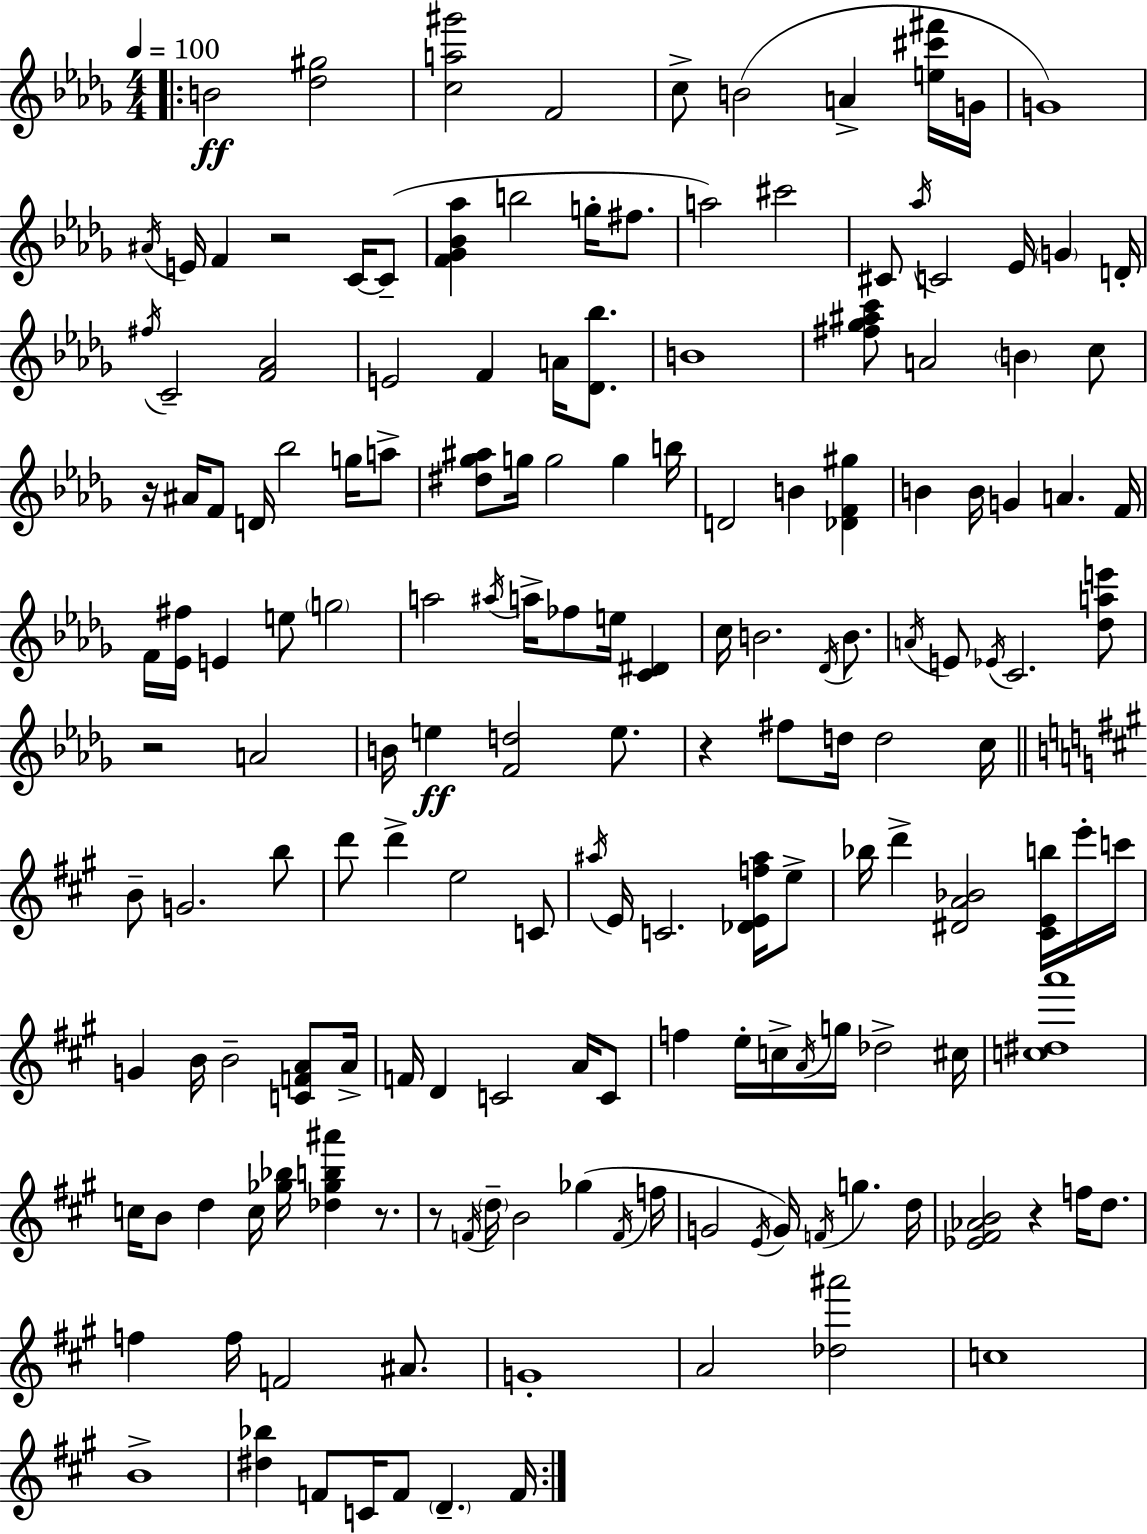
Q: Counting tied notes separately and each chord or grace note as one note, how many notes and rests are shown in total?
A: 166